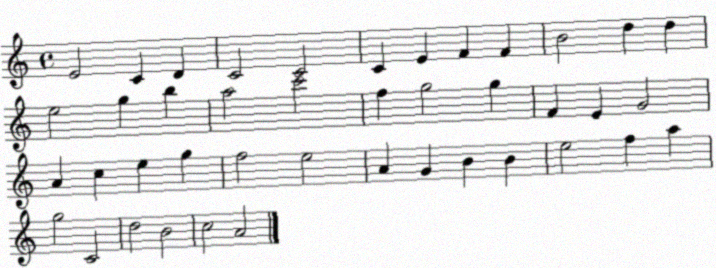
X:1
T:
M:C
L:1/8
K:C
E4 C2 D2 | C4 C4 | C2 E2 F2 F2 | B4 d2 d2 |
e4 g2 b2 | a4 c'4 | f2 g4 g2 | F2 E2 G4 |
A2 c2 e2 g2 | f4 e4 | A2 G2 B2 B2 | e4 f2 a2 |
g4 C4 | d4 B4 | c4 A4 |]